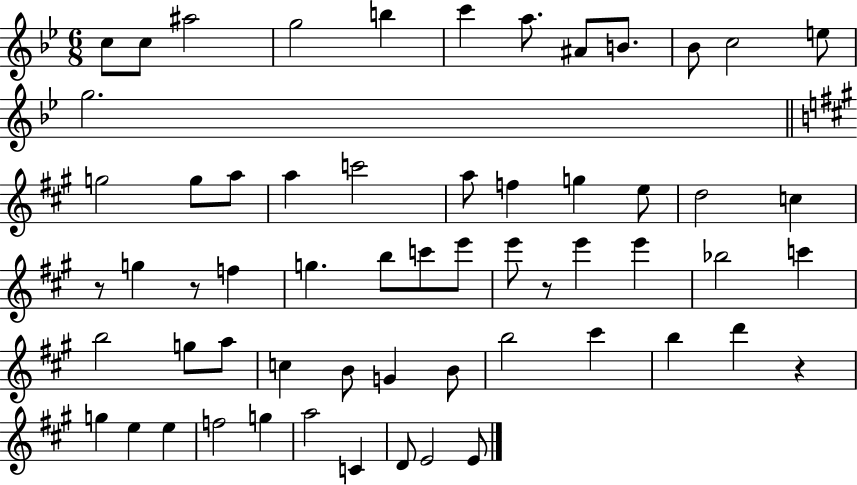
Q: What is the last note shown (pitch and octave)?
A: E4